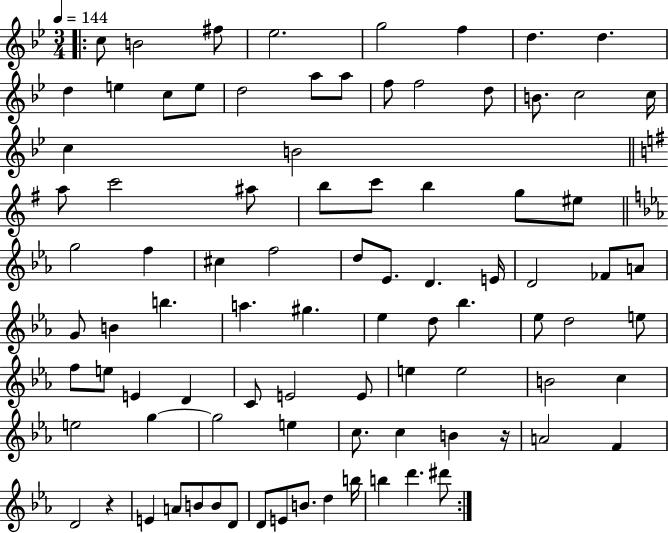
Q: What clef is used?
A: treble